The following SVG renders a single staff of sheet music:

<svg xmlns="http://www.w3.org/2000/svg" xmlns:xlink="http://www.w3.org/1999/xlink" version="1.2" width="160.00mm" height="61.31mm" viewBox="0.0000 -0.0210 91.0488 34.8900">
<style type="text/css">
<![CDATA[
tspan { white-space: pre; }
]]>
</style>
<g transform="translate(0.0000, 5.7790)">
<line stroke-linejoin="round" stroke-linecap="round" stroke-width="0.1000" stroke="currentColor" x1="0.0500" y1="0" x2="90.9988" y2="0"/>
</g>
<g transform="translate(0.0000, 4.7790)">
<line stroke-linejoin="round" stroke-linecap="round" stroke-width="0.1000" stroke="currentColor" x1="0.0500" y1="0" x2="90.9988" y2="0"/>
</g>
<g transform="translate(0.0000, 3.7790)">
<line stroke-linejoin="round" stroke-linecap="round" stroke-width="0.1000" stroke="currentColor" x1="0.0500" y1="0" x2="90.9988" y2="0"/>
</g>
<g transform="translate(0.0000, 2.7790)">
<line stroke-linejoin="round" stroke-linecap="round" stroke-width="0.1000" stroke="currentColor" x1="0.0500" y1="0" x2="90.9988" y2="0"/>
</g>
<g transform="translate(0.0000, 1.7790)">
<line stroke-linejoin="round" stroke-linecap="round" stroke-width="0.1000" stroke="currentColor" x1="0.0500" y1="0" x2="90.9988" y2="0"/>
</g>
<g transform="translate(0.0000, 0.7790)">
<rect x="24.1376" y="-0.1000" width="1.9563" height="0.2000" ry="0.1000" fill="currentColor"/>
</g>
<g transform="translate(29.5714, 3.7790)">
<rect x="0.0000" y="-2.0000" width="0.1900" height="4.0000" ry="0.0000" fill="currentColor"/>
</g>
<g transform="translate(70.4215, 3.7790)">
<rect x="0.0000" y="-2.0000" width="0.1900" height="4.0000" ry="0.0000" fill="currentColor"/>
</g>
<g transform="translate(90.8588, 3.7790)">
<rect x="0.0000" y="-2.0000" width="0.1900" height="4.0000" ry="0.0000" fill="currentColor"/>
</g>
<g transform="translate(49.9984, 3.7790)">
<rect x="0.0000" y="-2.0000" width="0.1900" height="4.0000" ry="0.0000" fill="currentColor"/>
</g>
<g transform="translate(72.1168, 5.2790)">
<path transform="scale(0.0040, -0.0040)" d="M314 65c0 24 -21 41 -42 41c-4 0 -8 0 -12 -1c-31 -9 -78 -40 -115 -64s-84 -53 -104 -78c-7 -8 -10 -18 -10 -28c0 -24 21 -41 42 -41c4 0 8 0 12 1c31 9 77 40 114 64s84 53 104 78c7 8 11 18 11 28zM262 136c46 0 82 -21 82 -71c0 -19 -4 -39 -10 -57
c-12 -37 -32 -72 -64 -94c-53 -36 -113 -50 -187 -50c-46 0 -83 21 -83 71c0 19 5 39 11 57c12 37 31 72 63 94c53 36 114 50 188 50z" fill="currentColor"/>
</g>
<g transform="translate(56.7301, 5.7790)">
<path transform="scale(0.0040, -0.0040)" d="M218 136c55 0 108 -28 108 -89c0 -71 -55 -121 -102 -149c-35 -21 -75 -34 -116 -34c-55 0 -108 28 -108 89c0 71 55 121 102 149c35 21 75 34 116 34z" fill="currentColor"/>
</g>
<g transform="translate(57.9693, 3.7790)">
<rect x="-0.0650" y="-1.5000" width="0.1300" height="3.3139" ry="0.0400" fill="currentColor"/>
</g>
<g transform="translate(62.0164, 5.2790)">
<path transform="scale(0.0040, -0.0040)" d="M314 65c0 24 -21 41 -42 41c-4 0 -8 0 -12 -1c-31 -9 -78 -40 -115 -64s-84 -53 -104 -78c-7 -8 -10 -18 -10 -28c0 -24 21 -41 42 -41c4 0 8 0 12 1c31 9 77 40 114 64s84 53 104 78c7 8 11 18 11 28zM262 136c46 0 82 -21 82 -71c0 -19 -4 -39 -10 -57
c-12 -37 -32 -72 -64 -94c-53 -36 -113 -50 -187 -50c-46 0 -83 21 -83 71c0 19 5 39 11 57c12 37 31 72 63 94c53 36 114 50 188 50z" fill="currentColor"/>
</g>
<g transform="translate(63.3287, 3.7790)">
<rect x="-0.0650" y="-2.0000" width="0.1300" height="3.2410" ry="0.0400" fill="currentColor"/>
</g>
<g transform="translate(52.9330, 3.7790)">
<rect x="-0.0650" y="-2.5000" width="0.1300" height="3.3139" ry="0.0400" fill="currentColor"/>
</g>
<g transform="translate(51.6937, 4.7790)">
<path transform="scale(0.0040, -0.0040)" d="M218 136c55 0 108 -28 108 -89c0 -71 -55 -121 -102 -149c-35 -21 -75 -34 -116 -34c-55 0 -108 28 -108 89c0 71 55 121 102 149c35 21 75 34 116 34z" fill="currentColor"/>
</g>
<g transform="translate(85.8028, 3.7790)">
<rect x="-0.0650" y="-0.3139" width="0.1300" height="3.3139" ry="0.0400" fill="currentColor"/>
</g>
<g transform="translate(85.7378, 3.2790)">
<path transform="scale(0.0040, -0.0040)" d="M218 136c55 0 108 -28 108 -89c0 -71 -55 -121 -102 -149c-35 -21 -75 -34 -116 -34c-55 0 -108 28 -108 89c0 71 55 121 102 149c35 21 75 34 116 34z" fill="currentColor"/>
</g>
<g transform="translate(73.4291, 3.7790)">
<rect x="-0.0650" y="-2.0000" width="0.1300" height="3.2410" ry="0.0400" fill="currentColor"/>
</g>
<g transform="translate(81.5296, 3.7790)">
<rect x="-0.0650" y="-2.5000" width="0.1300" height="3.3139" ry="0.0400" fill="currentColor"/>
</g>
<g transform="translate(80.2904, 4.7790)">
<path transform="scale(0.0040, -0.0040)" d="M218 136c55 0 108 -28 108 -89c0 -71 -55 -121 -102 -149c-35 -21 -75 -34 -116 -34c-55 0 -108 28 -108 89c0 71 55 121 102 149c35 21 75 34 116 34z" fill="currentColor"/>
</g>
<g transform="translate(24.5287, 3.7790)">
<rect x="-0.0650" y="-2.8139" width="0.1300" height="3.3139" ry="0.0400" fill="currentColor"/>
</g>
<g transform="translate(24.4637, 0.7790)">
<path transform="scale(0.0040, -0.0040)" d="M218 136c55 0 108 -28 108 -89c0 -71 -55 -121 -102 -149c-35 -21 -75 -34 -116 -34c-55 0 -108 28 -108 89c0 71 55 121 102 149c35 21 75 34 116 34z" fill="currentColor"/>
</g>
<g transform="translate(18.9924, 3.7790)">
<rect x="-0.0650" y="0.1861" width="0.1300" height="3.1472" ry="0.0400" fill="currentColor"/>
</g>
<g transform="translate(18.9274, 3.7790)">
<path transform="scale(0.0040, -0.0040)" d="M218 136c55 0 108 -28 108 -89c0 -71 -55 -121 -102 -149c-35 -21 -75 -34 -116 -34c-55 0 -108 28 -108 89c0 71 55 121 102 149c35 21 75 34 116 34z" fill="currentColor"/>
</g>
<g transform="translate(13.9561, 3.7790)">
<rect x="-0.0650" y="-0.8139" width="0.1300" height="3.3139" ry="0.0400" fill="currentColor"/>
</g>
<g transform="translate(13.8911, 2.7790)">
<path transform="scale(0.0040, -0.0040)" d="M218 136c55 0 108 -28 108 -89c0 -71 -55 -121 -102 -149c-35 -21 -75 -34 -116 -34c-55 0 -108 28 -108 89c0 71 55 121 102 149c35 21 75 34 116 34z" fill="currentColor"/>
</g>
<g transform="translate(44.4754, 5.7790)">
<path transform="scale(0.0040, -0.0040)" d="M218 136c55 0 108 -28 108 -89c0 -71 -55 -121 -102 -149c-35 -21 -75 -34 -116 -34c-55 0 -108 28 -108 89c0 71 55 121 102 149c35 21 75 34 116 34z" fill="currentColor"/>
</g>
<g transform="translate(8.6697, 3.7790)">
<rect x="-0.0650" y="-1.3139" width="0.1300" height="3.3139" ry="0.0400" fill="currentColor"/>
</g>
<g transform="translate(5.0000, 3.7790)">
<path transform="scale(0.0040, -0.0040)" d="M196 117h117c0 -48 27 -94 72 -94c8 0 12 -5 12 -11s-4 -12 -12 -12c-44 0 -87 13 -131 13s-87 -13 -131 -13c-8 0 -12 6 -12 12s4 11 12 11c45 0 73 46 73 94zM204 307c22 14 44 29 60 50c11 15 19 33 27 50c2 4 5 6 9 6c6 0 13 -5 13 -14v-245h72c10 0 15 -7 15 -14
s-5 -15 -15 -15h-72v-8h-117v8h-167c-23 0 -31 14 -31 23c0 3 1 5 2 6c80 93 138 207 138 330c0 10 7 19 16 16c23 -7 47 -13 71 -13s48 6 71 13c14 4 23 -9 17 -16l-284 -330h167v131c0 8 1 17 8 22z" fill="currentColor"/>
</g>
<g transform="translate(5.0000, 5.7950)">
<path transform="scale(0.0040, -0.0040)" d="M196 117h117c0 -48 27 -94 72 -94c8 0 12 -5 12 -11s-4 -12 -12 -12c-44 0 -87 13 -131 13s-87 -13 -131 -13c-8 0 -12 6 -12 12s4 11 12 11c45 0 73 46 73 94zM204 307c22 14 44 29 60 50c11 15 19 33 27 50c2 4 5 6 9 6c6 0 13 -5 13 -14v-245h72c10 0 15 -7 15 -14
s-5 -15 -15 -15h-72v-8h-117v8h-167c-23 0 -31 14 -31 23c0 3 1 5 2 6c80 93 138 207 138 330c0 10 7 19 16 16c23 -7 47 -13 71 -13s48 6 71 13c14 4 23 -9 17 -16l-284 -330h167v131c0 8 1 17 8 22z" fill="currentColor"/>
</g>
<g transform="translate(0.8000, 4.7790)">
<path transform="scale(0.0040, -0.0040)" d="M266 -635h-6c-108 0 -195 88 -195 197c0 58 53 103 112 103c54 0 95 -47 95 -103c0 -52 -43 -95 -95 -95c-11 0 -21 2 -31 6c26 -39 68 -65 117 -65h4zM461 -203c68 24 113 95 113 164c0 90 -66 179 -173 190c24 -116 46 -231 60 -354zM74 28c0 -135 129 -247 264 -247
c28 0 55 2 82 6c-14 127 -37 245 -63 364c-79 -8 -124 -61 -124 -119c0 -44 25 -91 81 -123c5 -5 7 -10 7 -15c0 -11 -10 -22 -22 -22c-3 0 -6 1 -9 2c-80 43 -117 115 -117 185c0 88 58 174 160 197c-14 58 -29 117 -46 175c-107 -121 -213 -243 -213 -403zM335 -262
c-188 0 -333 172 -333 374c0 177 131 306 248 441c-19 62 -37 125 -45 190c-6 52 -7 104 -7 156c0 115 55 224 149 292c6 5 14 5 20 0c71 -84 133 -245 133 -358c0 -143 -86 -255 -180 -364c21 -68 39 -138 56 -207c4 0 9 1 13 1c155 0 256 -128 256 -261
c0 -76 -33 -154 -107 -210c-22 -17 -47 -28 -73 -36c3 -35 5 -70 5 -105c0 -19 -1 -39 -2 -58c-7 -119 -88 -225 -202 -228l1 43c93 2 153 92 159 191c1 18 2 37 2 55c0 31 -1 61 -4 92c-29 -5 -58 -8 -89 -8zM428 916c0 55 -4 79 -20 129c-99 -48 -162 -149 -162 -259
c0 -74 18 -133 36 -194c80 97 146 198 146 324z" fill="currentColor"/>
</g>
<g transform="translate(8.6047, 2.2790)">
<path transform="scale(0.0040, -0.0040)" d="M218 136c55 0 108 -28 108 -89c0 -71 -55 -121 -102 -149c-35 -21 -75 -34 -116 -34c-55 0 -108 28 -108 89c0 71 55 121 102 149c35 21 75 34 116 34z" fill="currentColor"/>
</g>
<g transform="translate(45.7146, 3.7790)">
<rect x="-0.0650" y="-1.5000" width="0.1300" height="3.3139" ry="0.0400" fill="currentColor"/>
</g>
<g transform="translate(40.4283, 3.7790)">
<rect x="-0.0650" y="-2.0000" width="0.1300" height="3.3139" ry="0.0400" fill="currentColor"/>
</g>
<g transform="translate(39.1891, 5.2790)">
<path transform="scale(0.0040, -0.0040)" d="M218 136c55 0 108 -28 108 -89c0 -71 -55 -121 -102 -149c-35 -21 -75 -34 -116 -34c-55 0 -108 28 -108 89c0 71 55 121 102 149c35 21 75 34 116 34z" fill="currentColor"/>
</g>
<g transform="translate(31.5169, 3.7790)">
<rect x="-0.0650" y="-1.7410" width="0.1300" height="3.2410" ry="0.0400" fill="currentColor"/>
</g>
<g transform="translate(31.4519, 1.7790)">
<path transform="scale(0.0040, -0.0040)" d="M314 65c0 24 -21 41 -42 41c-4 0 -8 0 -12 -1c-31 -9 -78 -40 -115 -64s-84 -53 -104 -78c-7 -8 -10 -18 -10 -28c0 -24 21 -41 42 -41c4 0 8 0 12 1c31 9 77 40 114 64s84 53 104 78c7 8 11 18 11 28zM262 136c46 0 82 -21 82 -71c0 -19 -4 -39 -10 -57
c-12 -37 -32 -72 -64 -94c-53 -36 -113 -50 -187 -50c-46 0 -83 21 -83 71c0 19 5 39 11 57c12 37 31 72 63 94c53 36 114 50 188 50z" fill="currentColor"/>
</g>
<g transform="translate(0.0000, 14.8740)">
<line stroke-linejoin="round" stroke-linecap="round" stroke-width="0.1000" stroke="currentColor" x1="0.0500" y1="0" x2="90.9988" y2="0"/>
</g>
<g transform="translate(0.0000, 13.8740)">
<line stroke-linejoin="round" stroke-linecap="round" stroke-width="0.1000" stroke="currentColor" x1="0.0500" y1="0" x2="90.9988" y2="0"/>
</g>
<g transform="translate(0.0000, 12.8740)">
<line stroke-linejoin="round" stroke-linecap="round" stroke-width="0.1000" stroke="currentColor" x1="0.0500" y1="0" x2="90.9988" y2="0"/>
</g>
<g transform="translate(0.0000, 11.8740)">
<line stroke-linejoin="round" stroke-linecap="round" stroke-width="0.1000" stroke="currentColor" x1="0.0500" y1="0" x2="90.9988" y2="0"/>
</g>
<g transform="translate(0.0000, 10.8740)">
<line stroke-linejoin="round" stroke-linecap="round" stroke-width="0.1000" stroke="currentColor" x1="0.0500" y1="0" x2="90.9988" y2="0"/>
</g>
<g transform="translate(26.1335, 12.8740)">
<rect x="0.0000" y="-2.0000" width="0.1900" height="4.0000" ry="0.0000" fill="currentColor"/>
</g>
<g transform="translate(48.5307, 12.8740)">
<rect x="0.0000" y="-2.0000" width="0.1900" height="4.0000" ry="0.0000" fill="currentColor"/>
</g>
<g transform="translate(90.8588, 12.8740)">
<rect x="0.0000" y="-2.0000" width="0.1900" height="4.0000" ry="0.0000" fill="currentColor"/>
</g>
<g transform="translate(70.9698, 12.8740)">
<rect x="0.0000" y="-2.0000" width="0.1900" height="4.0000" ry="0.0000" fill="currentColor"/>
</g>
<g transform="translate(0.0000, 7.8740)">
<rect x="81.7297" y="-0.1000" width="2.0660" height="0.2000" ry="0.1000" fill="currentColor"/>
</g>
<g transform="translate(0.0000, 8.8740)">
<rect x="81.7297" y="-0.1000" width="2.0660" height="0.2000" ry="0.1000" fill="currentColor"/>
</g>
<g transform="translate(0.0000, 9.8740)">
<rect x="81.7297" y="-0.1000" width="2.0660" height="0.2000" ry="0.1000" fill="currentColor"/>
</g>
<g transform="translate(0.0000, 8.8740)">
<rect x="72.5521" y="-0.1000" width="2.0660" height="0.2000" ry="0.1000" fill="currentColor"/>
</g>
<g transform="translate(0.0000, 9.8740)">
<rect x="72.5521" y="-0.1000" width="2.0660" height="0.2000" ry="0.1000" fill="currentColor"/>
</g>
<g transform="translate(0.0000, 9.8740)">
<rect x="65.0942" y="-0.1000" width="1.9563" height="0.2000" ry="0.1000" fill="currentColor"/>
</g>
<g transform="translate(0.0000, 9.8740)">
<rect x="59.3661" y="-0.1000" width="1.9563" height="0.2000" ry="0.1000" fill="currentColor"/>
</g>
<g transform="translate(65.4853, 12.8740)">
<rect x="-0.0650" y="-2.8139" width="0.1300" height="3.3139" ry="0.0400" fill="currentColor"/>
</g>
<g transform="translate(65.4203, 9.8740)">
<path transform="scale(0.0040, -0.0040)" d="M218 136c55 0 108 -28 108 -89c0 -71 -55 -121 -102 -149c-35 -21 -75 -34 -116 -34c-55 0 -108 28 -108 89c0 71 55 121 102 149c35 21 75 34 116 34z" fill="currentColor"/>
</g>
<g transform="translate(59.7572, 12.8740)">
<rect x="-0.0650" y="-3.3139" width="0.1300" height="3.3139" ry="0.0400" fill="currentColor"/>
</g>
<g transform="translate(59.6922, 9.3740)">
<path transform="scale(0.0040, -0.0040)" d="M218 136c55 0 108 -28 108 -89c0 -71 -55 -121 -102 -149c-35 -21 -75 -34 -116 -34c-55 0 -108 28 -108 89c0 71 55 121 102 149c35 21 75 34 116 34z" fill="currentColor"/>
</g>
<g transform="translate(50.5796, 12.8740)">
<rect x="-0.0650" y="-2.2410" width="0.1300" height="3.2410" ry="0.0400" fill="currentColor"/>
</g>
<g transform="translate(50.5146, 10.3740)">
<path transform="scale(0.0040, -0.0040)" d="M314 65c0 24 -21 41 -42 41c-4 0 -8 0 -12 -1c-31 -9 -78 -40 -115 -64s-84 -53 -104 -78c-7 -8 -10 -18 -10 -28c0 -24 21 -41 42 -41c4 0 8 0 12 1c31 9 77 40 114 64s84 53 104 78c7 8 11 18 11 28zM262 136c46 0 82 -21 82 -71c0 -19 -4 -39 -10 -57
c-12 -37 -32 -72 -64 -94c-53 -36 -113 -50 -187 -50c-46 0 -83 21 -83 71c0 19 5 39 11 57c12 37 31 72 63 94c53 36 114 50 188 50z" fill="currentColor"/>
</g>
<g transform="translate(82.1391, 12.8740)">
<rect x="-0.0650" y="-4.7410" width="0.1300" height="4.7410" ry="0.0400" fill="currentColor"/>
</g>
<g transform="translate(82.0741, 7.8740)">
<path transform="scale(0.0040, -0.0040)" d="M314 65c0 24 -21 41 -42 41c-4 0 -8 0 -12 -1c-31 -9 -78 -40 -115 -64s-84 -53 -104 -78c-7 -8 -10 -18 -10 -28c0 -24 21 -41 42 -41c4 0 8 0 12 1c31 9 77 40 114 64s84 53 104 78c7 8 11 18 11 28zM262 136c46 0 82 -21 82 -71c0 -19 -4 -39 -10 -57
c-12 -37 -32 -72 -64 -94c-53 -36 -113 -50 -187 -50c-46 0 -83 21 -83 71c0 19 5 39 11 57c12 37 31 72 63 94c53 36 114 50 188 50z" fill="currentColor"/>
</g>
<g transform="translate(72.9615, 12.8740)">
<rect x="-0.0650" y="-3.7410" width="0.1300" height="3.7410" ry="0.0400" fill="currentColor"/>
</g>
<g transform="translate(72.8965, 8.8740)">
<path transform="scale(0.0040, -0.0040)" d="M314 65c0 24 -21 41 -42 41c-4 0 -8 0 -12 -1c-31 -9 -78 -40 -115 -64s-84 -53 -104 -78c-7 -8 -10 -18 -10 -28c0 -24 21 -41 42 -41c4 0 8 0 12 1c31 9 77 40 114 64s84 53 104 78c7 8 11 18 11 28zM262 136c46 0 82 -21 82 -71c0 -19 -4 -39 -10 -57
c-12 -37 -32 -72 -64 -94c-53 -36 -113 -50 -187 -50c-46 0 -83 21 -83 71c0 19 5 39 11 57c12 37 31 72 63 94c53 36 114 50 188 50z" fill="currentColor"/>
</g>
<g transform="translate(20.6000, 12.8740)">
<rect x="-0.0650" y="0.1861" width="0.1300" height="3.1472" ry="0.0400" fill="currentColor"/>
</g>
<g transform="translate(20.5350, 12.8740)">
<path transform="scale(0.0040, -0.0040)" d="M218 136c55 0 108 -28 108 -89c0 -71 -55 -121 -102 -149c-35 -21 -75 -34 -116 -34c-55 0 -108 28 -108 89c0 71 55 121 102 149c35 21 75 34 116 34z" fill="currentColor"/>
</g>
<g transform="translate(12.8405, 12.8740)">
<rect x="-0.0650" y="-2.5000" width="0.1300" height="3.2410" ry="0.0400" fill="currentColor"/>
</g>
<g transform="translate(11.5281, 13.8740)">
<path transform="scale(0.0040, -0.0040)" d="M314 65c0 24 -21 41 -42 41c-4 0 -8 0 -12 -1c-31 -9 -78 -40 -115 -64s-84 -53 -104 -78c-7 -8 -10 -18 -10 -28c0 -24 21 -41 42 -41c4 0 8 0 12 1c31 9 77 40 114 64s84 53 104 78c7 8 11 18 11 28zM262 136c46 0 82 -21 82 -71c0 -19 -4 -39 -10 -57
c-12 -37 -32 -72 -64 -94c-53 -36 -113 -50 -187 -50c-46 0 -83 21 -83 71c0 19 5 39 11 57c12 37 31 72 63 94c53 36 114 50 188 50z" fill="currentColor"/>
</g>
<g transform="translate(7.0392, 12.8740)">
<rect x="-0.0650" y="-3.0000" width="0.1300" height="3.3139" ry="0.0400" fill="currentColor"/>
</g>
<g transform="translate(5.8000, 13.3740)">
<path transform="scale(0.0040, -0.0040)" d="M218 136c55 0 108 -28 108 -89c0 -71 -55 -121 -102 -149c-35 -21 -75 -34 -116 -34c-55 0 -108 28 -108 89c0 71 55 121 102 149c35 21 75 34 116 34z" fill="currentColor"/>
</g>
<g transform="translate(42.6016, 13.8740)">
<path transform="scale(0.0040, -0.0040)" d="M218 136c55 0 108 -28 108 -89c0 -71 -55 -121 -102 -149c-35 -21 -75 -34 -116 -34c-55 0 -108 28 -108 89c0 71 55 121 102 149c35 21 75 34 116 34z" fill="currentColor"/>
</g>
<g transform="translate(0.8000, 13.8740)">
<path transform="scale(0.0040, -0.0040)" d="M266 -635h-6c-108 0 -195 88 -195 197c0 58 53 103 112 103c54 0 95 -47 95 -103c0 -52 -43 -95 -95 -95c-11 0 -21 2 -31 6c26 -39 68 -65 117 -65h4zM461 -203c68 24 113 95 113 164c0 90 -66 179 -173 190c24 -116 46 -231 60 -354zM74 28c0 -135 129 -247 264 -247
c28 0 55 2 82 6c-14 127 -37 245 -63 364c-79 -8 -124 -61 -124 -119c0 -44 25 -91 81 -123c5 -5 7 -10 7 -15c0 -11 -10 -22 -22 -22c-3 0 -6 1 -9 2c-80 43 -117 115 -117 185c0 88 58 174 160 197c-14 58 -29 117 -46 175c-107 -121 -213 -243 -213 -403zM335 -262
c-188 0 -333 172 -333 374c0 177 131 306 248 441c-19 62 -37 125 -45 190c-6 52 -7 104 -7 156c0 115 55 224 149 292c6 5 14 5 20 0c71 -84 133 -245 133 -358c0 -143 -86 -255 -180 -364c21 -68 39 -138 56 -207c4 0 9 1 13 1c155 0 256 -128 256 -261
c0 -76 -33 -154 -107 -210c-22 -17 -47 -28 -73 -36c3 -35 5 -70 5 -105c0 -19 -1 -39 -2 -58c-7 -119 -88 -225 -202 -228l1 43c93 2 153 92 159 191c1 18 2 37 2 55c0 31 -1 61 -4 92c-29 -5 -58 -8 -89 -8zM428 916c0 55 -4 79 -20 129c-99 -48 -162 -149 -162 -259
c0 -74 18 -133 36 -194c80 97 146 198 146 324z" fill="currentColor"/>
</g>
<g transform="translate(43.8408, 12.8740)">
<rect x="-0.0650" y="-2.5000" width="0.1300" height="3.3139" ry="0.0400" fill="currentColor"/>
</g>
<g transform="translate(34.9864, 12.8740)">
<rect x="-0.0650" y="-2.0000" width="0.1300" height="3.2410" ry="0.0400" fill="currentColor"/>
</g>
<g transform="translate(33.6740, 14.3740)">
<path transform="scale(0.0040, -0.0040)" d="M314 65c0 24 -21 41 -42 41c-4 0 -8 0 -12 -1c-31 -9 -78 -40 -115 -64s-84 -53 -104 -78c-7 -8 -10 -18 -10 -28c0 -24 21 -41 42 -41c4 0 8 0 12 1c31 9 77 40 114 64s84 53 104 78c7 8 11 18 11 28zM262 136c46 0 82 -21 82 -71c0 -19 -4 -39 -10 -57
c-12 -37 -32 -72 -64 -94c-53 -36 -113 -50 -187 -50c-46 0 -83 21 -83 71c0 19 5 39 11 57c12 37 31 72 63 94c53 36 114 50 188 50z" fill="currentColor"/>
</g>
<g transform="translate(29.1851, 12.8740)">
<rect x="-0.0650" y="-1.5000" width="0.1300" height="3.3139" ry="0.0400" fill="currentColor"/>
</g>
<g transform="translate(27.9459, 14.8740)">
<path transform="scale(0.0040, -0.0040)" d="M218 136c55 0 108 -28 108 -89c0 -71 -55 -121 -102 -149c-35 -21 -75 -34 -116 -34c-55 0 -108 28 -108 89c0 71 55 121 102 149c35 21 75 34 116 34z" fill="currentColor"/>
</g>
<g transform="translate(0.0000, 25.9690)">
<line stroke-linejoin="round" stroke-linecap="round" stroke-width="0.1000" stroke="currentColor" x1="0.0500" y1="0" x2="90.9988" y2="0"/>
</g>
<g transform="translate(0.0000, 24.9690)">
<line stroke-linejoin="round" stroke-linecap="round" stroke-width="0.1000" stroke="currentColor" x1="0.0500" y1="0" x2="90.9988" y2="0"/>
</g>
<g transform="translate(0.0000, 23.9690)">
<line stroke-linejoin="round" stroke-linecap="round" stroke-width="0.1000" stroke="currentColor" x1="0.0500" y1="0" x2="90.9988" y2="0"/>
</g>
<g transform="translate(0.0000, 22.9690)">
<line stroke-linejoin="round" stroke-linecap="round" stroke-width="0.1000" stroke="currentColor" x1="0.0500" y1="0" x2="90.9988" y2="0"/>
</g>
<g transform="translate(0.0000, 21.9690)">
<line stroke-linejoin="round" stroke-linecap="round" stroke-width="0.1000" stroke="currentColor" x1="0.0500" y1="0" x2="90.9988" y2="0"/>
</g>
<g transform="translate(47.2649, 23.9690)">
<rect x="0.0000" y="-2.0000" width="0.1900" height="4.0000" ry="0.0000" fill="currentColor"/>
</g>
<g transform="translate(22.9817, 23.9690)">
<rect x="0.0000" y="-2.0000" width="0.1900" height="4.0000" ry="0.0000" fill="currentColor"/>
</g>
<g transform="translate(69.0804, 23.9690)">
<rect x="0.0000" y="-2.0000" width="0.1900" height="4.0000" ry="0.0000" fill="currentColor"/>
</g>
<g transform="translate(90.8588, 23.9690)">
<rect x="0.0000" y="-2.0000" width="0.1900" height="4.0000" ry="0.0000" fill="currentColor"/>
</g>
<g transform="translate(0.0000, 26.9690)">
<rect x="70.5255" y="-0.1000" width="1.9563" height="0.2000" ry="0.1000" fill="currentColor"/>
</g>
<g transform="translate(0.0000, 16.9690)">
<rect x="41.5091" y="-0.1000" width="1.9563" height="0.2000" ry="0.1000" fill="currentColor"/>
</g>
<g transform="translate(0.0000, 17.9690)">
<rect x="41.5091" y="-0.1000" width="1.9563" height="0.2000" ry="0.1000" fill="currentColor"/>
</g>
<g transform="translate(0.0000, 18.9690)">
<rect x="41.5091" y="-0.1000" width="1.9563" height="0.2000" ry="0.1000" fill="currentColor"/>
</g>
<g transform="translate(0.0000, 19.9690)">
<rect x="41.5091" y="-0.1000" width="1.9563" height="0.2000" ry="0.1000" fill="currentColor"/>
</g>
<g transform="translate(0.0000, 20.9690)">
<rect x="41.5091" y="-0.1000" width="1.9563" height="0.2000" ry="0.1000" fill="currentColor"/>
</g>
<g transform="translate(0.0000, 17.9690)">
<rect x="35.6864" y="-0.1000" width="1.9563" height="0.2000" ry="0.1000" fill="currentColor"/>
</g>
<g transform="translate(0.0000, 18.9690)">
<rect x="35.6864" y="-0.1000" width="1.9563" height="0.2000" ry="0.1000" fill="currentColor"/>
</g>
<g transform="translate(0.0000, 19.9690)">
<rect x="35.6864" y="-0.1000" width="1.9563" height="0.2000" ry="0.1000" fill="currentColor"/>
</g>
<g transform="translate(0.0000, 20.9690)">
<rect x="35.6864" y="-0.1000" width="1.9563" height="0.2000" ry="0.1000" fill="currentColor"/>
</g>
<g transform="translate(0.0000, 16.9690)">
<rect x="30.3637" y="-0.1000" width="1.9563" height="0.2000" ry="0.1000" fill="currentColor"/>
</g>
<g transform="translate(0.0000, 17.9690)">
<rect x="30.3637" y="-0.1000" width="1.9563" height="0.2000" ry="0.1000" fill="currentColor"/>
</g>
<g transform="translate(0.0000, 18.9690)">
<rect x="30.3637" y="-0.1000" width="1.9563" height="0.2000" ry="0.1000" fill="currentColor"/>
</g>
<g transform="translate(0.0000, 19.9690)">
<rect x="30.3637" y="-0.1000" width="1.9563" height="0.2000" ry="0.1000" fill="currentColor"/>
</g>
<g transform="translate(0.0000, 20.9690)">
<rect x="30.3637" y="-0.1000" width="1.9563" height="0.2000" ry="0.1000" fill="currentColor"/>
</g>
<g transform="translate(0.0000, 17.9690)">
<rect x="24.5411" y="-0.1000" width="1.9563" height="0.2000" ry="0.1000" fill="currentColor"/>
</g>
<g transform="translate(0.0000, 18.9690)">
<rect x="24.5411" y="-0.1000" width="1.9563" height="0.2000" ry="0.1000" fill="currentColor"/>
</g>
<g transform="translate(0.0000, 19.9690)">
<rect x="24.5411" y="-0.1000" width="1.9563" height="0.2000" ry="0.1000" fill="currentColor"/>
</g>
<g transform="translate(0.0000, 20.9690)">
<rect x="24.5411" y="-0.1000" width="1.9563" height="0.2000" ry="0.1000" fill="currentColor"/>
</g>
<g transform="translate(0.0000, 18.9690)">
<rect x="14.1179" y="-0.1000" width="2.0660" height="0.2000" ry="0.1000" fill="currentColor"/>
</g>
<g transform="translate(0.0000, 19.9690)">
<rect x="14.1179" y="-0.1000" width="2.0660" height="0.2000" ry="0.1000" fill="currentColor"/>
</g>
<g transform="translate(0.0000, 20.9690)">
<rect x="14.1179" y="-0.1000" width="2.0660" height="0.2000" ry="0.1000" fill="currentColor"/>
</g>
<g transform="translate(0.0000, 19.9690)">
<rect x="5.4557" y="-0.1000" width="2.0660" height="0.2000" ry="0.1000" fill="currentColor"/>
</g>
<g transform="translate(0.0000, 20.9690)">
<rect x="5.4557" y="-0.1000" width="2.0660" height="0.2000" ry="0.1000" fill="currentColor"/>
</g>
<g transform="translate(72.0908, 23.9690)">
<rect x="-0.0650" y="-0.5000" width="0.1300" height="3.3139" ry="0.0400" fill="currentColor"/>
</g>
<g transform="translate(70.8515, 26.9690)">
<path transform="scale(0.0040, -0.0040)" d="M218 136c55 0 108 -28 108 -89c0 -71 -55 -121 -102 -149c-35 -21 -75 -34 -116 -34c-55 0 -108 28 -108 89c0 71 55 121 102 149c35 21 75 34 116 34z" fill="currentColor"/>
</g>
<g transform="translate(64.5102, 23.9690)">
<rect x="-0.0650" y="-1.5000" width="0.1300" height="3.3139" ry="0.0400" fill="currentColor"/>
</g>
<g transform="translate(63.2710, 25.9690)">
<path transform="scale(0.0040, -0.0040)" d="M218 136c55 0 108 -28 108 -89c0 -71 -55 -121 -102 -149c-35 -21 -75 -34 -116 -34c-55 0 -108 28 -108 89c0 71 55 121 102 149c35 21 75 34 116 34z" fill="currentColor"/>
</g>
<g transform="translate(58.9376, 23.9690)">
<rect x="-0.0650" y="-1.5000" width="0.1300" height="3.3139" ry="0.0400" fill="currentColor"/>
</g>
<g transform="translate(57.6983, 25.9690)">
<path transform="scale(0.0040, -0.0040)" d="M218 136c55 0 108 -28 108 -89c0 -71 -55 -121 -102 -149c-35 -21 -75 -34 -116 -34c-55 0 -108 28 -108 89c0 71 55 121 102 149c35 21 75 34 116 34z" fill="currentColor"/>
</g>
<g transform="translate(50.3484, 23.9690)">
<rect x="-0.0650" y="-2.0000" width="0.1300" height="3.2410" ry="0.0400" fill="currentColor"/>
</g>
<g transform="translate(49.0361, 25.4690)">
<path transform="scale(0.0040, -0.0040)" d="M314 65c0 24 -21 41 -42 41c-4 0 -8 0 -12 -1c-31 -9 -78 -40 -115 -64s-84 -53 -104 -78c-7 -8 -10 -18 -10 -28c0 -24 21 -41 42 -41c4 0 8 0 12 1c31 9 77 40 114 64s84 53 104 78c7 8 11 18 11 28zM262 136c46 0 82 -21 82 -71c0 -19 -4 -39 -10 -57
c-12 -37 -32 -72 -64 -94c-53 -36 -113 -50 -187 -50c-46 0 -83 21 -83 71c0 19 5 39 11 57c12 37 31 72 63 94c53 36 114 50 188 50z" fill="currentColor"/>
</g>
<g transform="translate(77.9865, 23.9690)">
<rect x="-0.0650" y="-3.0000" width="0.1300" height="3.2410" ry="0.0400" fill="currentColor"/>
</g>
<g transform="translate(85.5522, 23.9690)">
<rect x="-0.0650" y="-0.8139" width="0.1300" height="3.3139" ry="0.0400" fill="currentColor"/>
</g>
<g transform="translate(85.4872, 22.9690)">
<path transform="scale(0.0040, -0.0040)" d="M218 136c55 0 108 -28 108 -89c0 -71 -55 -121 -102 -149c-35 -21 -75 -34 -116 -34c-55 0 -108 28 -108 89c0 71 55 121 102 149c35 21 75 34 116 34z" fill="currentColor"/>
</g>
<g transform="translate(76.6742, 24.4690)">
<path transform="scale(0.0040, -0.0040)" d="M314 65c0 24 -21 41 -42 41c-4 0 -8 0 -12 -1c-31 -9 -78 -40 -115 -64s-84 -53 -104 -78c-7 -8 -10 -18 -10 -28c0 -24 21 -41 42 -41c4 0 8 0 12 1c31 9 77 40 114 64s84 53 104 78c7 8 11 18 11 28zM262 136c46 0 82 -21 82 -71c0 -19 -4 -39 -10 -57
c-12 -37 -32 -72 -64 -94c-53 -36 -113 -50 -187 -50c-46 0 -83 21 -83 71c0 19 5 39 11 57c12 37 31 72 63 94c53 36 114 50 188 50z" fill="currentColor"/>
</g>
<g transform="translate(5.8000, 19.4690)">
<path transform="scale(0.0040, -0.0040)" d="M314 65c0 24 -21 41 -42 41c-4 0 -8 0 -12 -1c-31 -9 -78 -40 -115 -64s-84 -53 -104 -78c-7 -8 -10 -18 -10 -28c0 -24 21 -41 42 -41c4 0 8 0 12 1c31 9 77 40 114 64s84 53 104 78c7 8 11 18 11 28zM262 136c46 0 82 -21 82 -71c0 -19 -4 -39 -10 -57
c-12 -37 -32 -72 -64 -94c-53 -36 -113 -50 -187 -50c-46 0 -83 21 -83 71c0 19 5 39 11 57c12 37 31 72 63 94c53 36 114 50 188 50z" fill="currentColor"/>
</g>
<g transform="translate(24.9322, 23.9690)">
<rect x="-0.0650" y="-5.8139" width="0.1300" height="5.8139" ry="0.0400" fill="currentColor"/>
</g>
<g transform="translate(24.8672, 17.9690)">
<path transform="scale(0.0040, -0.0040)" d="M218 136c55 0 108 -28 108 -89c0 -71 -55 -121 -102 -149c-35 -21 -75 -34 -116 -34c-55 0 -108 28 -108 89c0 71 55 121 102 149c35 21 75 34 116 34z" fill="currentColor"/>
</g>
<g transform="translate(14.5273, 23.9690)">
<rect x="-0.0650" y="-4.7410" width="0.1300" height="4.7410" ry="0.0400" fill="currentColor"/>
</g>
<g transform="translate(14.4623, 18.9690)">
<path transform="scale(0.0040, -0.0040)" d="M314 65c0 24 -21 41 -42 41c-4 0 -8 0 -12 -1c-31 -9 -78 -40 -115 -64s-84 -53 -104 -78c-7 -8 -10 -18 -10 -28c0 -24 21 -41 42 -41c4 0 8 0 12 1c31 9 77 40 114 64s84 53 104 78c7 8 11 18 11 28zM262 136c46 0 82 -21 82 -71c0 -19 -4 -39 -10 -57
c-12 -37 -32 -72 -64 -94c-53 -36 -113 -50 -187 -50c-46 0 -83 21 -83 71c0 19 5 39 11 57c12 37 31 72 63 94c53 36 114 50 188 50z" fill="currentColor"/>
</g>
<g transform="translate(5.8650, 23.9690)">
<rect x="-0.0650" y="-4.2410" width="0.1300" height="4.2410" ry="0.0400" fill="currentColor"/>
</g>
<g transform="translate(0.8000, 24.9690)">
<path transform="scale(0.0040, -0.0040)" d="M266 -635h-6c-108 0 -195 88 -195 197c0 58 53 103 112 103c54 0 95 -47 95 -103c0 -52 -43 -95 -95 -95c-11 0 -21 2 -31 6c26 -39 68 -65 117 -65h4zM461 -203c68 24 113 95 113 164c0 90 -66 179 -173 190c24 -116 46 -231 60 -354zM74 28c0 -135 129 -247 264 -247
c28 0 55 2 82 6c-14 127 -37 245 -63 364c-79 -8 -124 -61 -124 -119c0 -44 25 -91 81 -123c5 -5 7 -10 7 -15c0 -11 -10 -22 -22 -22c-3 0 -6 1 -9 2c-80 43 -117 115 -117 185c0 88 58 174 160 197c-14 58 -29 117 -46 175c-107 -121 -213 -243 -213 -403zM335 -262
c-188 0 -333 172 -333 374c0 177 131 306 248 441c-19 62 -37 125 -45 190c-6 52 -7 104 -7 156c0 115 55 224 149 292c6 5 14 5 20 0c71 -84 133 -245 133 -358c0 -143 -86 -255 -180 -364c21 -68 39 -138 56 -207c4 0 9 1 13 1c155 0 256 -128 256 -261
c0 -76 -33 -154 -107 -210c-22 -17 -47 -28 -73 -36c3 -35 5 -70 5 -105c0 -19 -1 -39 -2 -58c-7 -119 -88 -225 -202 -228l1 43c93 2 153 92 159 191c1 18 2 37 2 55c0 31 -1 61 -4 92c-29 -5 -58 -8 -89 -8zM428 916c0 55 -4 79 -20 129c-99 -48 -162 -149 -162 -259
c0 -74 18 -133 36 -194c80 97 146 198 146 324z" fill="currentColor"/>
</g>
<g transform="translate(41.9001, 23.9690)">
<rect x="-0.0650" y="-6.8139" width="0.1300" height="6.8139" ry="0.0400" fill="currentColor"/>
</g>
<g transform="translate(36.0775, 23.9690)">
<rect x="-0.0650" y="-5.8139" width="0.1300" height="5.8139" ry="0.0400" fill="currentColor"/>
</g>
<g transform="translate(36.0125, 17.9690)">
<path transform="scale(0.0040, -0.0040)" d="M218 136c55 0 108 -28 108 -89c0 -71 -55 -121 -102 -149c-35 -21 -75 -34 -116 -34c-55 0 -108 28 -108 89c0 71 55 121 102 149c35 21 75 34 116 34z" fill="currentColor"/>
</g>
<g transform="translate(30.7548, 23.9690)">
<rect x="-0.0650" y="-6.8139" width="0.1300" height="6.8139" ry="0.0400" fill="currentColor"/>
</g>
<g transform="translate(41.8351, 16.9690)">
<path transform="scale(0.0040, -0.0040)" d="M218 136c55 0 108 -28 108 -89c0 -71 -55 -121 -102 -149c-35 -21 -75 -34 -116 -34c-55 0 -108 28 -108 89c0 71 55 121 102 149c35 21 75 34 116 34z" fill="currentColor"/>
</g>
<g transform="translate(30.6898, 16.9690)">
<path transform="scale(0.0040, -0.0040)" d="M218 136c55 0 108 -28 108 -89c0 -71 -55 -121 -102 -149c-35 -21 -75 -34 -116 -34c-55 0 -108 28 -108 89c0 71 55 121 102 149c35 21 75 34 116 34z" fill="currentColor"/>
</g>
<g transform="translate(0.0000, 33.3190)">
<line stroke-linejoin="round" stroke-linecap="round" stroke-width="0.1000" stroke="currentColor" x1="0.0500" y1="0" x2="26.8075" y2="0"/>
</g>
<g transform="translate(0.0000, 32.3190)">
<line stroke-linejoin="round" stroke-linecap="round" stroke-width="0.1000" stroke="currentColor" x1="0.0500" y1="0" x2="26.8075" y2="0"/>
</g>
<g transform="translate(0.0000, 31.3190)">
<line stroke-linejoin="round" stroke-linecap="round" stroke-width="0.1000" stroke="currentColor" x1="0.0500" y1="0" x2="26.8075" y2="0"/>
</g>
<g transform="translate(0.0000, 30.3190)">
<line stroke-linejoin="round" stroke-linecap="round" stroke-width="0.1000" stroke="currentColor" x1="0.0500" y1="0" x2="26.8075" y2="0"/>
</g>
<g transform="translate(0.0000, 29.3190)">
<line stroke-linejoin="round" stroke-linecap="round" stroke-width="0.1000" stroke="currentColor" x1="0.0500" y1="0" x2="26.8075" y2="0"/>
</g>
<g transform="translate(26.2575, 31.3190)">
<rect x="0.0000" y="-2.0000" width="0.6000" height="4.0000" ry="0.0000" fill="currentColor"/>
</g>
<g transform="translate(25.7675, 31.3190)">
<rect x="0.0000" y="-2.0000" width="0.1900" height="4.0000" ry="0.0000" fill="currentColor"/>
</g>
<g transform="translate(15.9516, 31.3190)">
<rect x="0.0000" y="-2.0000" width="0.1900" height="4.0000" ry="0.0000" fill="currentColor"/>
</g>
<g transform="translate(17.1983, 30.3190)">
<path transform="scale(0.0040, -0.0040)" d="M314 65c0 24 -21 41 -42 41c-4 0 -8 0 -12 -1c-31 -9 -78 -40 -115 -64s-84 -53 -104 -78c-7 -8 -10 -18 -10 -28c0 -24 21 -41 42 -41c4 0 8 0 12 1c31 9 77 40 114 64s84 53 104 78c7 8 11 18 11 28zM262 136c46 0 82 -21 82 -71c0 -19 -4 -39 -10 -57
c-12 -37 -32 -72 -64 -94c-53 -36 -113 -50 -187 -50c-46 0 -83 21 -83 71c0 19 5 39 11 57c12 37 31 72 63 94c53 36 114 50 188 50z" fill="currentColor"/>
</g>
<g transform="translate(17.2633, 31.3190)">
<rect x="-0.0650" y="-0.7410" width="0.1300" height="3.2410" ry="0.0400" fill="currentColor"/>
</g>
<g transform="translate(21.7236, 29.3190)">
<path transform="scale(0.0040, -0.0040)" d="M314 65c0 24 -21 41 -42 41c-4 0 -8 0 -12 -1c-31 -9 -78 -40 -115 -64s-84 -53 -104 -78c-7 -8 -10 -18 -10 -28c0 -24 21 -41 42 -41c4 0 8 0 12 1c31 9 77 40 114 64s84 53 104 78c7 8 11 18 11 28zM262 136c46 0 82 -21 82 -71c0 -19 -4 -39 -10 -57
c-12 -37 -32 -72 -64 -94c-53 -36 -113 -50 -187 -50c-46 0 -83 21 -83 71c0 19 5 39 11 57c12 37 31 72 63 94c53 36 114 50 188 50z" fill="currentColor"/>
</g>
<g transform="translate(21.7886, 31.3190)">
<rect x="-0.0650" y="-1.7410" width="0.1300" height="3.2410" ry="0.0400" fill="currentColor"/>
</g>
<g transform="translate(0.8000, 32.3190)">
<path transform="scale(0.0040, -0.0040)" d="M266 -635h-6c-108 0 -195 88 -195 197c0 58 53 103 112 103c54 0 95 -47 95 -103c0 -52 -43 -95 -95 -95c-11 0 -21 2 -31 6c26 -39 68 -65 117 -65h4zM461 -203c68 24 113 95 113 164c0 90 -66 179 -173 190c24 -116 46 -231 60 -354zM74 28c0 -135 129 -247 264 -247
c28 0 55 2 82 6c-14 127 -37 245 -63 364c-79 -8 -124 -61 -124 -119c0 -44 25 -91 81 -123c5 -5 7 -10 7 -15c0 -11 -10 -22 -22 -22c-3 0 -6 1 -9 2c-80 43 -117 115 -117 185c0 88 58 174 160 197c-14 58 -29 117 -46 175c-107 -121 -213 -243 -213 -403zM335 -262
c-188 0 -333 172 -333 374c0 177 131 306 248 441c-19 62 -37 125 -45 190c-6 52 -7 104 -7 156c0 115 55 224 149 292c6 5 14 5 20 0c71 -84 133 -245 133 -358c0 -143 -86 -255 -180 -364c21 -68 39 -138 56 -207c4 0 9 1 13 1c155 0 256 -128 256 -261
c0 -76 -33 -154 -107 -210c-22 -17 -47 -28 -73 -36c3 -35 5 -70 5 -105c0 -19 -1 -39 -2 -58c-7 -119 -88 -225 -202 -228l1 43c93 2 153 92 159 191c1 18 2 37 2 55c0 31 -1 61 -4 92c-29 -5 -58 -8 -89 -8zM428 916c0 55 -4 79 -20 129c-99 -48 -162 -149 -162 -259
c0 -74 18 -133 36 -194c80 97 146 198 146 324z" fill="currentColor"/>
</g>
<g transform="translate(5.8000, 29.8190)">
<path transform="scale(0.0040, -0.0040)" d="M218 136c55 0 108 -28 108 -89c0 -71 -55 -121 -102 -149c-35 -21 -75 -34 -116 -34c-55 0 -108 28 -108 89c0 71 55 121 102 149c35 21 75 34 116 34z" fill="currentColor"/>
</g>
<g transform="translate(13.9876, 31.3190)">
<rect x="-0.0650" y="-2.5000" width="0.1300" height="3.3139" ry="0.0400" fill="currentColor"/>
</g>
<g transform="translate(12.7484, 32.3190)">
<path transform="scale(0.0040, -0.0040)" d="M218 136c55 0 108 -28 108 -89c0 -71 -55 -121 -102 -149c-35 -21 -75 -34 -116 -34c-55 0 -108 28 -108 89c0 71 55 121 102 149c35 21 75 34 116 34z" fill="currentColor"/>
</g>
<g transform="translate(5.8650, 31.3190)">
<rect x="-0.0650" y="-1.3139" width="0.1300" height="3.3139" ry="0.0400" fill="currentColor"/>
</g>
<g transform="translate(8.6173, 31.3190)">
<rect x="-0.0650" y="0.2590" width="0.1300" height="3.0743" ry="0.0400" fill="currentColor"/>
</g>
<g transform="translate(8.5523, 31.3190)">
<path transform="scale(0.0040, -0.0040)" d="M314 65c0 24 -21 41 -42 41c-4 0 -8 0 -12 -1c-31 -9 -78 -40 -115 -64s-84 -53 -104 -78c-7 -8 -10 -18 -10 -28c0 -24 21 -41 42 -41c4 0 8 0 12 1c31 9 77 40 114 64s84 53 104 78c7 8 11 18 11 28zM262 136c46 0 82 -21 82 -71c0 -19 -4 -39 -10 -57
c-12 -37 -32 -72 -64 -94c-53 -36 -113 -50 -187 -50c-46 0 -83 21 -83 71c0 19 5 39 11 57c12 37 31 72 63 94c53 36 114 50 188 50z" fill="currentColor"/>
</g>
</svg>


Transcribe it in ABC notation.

X:1
T:
M:4/4
L:1/8
K:C
e2 d2 B2 a2 | f4 F2 E2 | G2 E2 F4 | F4 G2 c2 |
A2 G4 B2 | E2 F4 G2 | g4 b2 a2 | c'4 e'4 |
d'4 e'4 | g'2 b'2 g'2 b'2 | F4 E2 E2 | C2 A4 d2 |
e2 B4 G2 | d4 f4 |]